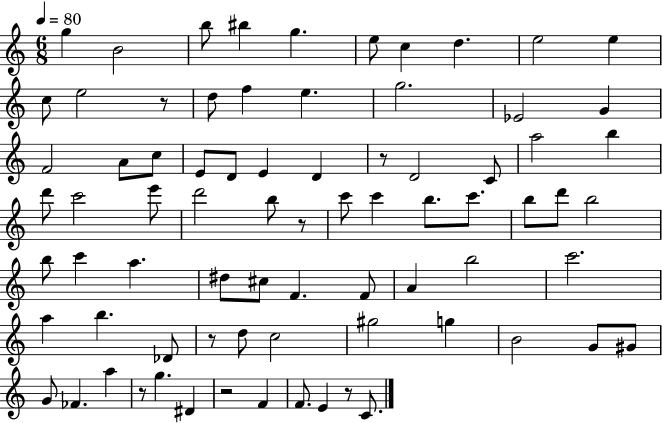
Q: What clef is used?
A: treble